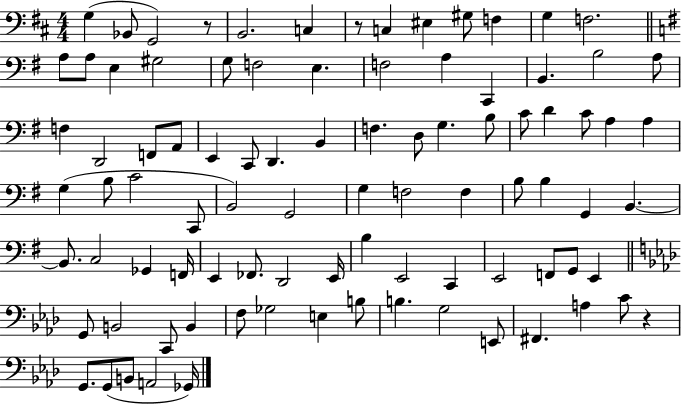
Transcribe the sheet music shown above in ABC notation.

X:1
T:
M:4/4
L:1/8
K:D clef=bass
(G,2 _B,, G,,4) z | B,,6 =C,2 | z =C,2 ^E,2 ^G, =F,2 | G,2 =F,6 ||
K:G clef=bass
A, A, E,2 ^G,4 | G, =F,4 E,3 | =F,4 A,2 C,,2 | B,,3 B,4 A, |
=F,2 D,,4 =F,, A,, | E,,2 C,, D,,3 B,,2 | =F,3 D, G,3 B, | C D2 C A,2 A,2 |
(G,2 B, C4 C,, | B,,4) G,,4 | G,2 =F,4 =F,2 | B, B,2 G,,2 B,,3- |
B,,3/2 C,4 _G,,2 =F,,/2 | E,,2 _F,,3/2 D,,4 E,,/2 | B,2 E,,4 C,,2 | E,,4 =F,, G,, E,,2 ||
K:Ab clef=bass
G,, =B,,4 C,, =B,,2 | F, _G,4 =E,2 =B, | =B,3 G,4 =E,, | ^F,,3 =A,2 C z2 |
G,,3/2 (G,, =B,, =A,,4 _G,,/2) |]